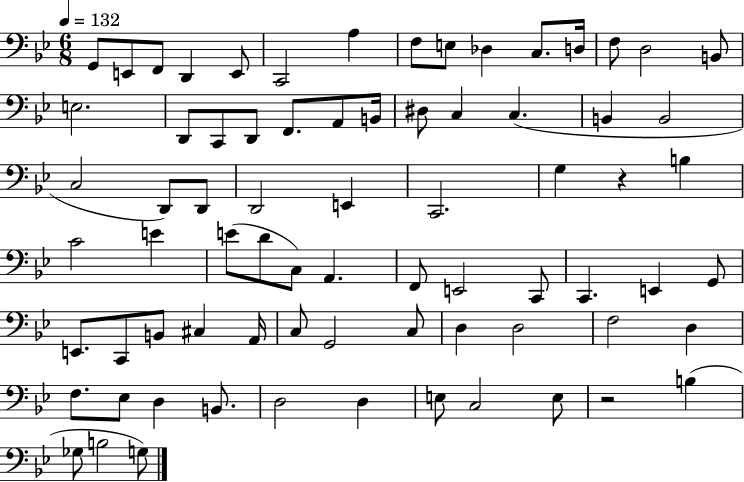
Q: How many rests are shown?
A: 2